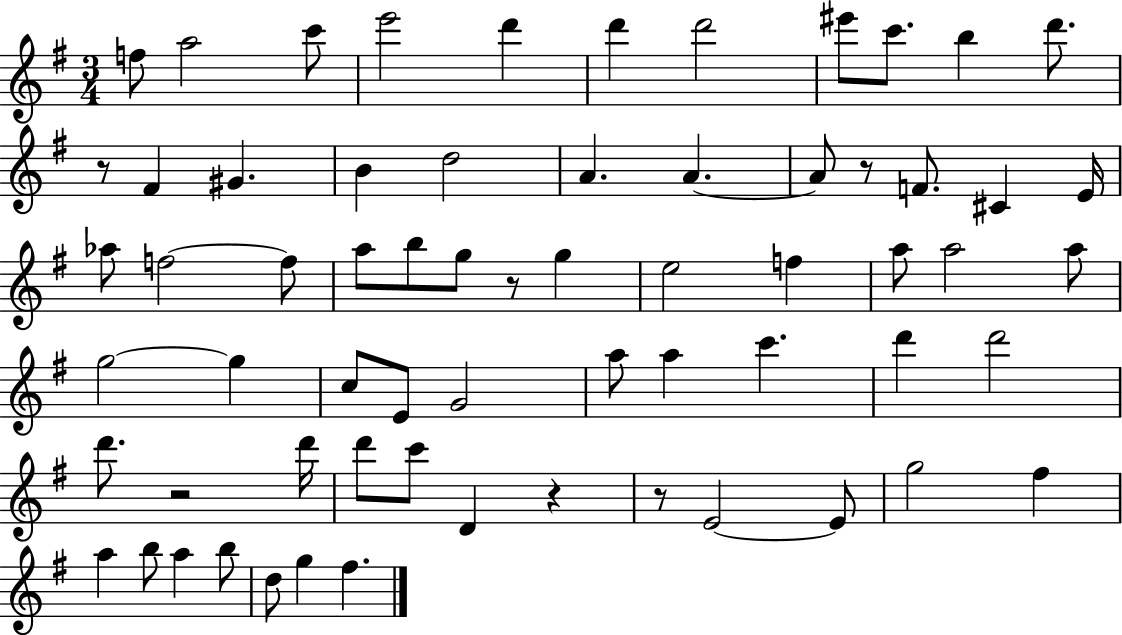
F5/e A5/h C6/e E6/h D6/q D6/q D6/h E#6/e C6/e. B5/q D6/e. R/e F#4/q G#4/q. B4/q D5/h A4/q. A4/q. A4/e R/e F4/e. C#4/q E4/s Ab5/e F5/h F5/e A5/e B5/e G5/e R/e G5/q E5/h F5/q A5/e A5/h A5/e G5/h G5/q C5/e E4/e G4/h A5/e A5/q C6/q. D6/q D6/h D6/e. R/h D6/s D6/e C6/e D4/q R/q R/e E4/h E4/e G5/h F#5/q A5/q B5/e A5/q B5/e D5/e G5/q F#5/q.